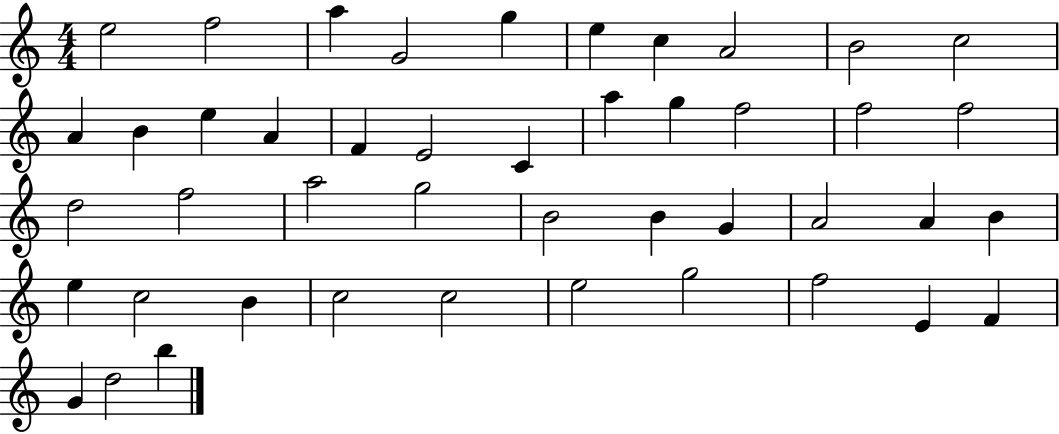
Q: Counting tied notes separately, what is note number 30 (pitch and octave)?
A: A4